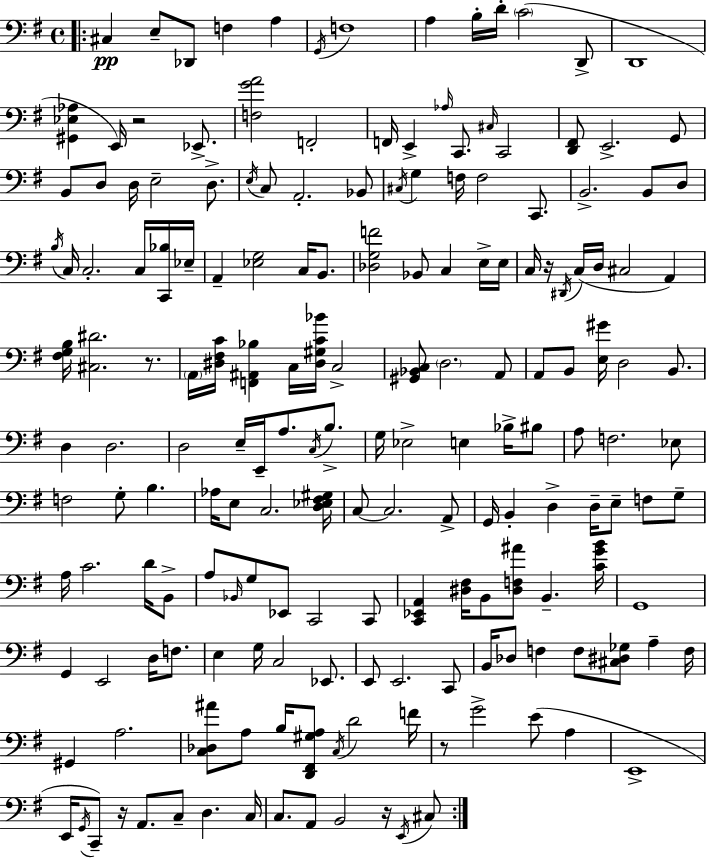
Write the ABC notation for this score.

X:1
T:
M:C
L:1/8
K:G clef=bass
|: !pp!^C,2 !tenuto!E, _D,, =F,2 A,2 | {/G,,/2} =F,8 | A,2 .B,/2 .D/2 (C4 !accent!D,, | D,,8 |
[^G,,_E,_A,]2 =E,,/2) z4 !accent!_E,,3/2 | [=F,GA]4 .=F,,4 | =F,,/2 !accent!E,,2 {_A,/2} C,,3/2 {^C,/2} =C,,4 | [D,,F,,] !accent!E,,6 G,, |
B,, D, D,/2 !tenuto!E,4 !accent!D,3/2 | {/E,/2} C, .A,,6 _B,, | {/^C,/2} G,2 =F,/2 =F,4 =C,,3/2 | !accent!B,,6 B,, D, |
{/B,/2} C,/2 .C,6 C,/2 [C,,_B,]/2 !tenuto!_E,/2 | !tenuto!A,,2 [_E,G,]4 C,/2 B,,3/2 | [_D,G,=F]4 _B,, C,2 !accent!E,/2 E,/2 | C,/2 z/2 {/^D,,/2} (C,/2 =D,/2 ^C,4 A,,2) |
[F,G,B,]/2 [^C,^D]6 z3/2 | A,,/2 [^D,F,C]/2 [=F,,^A,,_B,]2 C,/2 [^D,^G,C_B]/2 !accent!C,4 | [^G,,_B,,C,] D,6 A,, | A,, B,, [E,^G]/2 D,4 B,,3/2 |
D,2 D,6 | D,4 !tenuto!E,/2 !tenuto!E,,/2 A,3/2 {/C,/2} !accent!B,3/2 | G,/2 !accent!_E,4 =E,2 !accent!_B,/2 ^B, | A, =F,6 _E, |
=F,4 .G, B,3 | _A,/2 E, C,6 [D,_E,F,^G,]/2 | C,- C,6 !accent!A,, | G,,/2 .B,,2 !accent!D,2 !tenuto!D,/2 !tenuto!E, =F, !tenuto!G, |
A,/2 C6 D/2 !accent!B,, | A, {_B,,/2} G, _E,, C,,4 C,, | [C,,_E,,A,,]2 [^D,F,]/2 B,, [^D,=F,^A] !tenuto!B,,3 [CGB]/2 | G,,8 |
G,,2 E,,4 D,/2 =F,3/2 | E,2 G,/2 C,4 _E,,3/2 | E,, E,,6 C,, | B,,/2 _D, =F,2 =F, [^C,^D,_G,] !tenuto!A,2 =F,/2 |
^G,,2 A,6 | [C,_D,^A] =A, B,/2 [=D,,F,,^G,=A,] {/C,/2} =D4 =F/2 | z !accent!G4 (E A,2 | !accent!E,,8 |
E,,/2 {/G,,/2} !tenuto!C,,) z/2 A,,3/2 !tenuto!C, D,3 C,/2 | C,3/2 A,, B,,4 z/2 {/E,,/2} ^C, :|